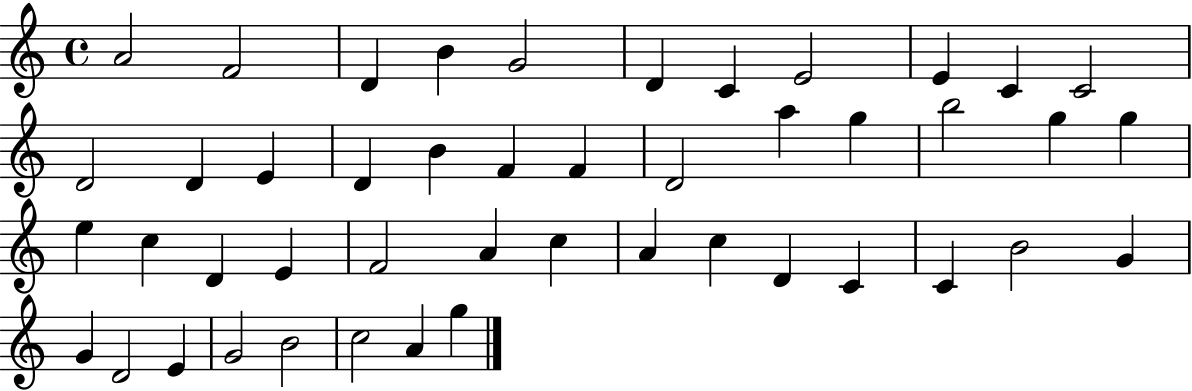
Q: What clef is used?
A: treble